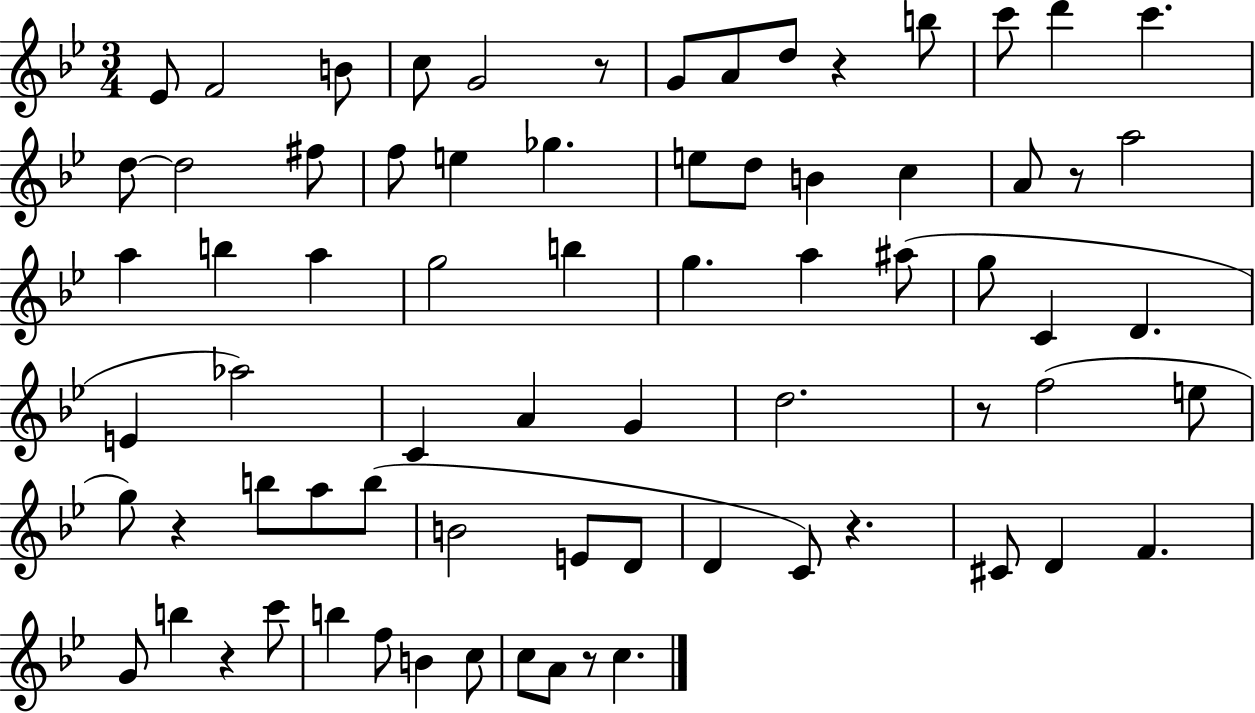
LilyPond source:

{
  \clef treble
  \numericTimeSignature
  \time 3/4
  \key bes \major
  ees'8 f'2 b'8 | c''8 g'2 r8 | g'8 a'8 d''8 r4 b''8 | c'''8 d'''4 c'''4. | \break d''8~ d''2 fis''8 | f''8 e''4 ges''4. | e''8 d''8 b'4 c''4 | a'8 r8 a''2 | \break a''4 b''4 a''4 | g''2 b''4 | g''4. a''4 ais''8( | g''8 c'4 d'4. | \break e'4 aes''2) | c'4 a'4 g'4 | d''2. | r8 f''2( e''8 | \break g''8) r4 b''8 a''8 b''8( | b'2 e'8 d'8 | d'4 c'8) r4. | cis'8 d'4 f'4. | \break g'8 b''4 r4 c'''8 | b''4 f''8 b'4 c''8 | c''8 a'8 r8 c''4. | \bar "|."
}